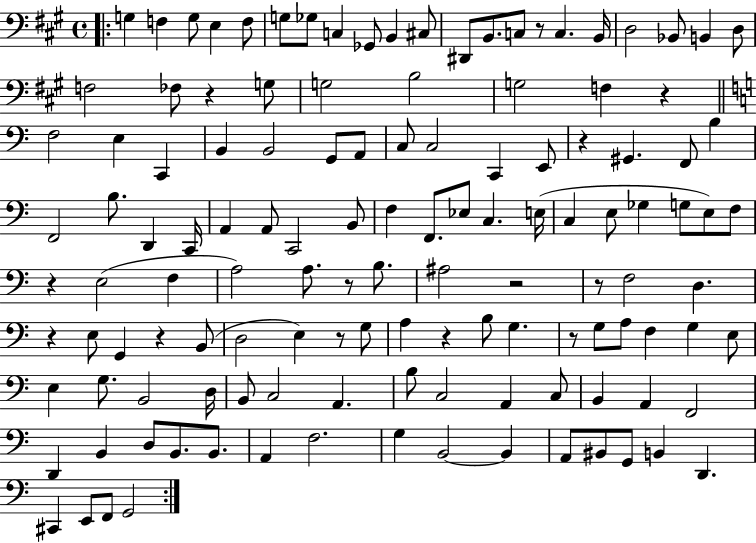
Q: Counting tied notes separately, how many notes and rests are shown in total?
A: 128